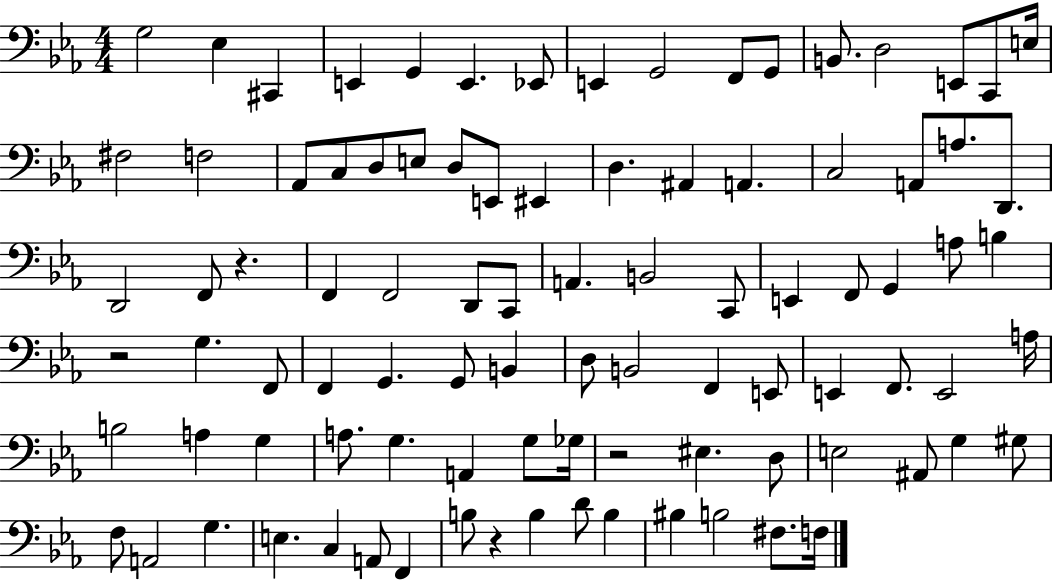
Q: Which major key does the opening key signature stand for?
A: Eb major